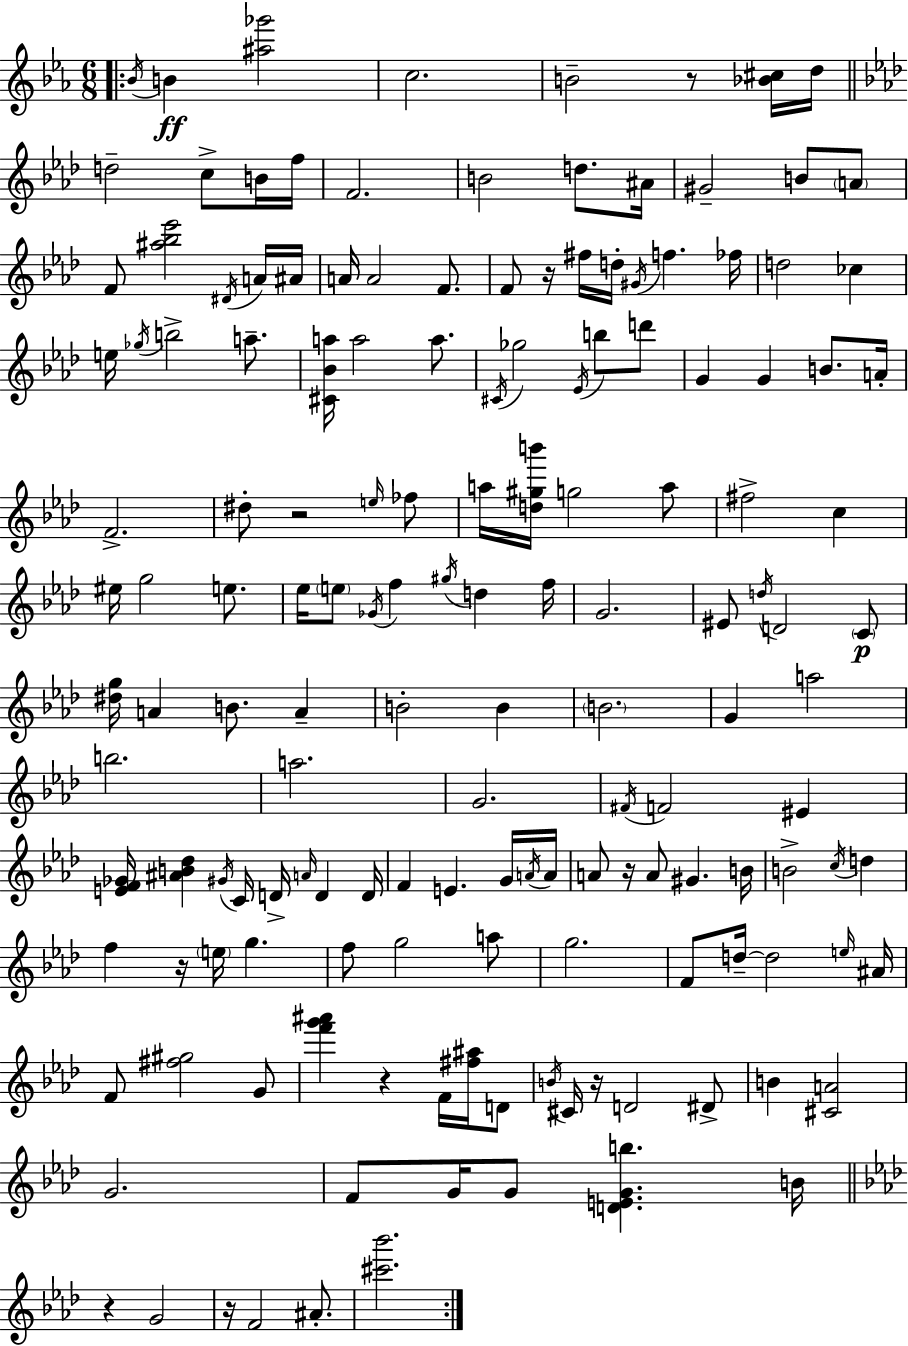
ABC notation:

X:1
T:
M:6/8
L:1/8
K:Cm
|: {/B/2} !ff!=B2 [^a_g']4 | c6 | !tenuto!=B4 z [_B^c]/2 d/2 ||
K:Ab
!tenuto!=d4 !accent!c =B/2 f/2 | F6 | =B4 =d3/2 ^A/2 | !tenuto!^G4 =B =A |
F [^abe']4 {/^D/2} =A/2 ^A/2 | =A/2 =A4 F3/2 | F z/2 ^f/2 .=d/2 {/^G/2} =f3 _f/2 | =d4 _c2 |
=e/2 {/_g/2} !accent!=b4 !tenuto!=a3/2 | [^CB=a]/2 =a4 =a3/2 | {/^C/2} _g4 {/E/2} =b =d' | G2 G2 =B3/2 .=A/2 |
!accent!F6 | .^d z4 {=e/2} _f | =a/2 [=d^g=b']/2 =g4 =a | !accent!^f4 c2 |
^e/2 g4 =e3/2 | e/2 =e {/_G/2} f2 {/^g/2} =d2 f/2 | G6 | ^E {/=d/2} =D4 !p!C |
[^dg]/2 =A2 =B3/2 !tenuto!=A2 | .=B4 =B2 | =B6 | G2 =a4 |
=b6 | =a6 | G6 | {/^F/2} =F4 ^E2 |
[=EF_G]/2 [^A=Bd]2 {/^G/2} C/2 !accent!=D/2 {=A/2} =D2 =D/2 | F2 =E3 G/2 {/=A/2} =A/2 | =A z/2 =A ^G3 =B/2 | !accent!=B4 {/c/2} =d2 |
f2 z/2 =e/2 g3 | f g4 =a | g6 | F !tenuto!=d/2- =d4 {=e/2} ^A/2 |
F [^f^g]4 =G | [f'g'^a']2 z2 F/2 [^f^a]/2 =D | {/=B/2} ^C/2 z/2 =D4 !accent!^D | =B2 [^C=A]4 |
G6 | F G/2 G [=D=EG=b]3 =B/2 ||
K:Ab
z2 G4 | z/2 F4 .^A3/2 | [^c'b']6 :|